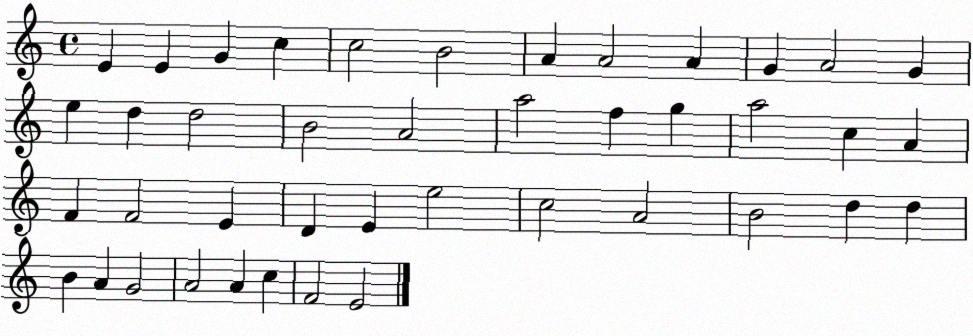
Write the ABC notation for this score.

X:1
T:
M:C
L:1/8
K:C
E2 E2 G2 c2 | c4 B4 | A2 A4 A2 | G2 A4 G2 |
e2 d2 d4 | B4 A4 | a4 f2 g2 | a4 c2 A2 |
F2 F4 E2 | D2 E2 e4 | c4 A4 | B4 d2 d2 |
B2 A2 G4 | A4 A2 c2 | F4 E4 |]